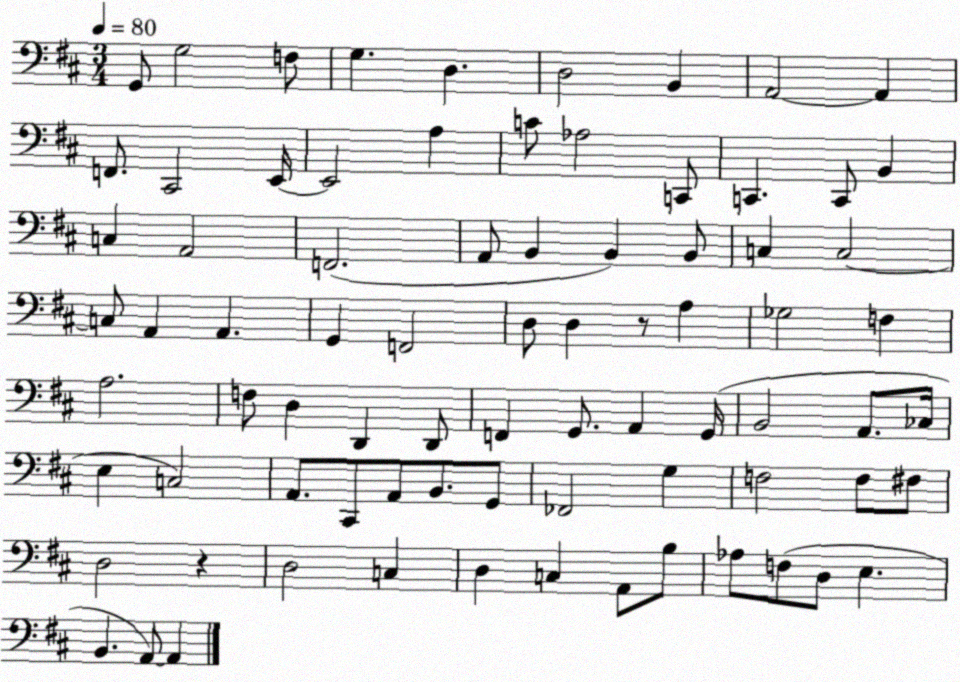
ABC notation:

X:1
T:
M:3/4
L:1/8
Q:1/4=80
K:D clef=bass
G,, G,4 =F, | G,3 D,3 | D,4 B,,2 | A,,4- A,,2 |
=F,,3/2 C,,4 E,,/2- | E,,4 A,2 | =C _A,4 =C,, | =C,,3 =C,, B,,2 |
=C,2 A,,4 | (=F,,6 | A,, B,,2 B,,2) B,, | =C,2 =C,4- |
=C, A,,2 A,,3 | G,,2 =F,,4 | D, D,2 z A,2 | _G,4 =F,2 |
A,6 | =F, D,2 D,,2 D,, | =F,,2 G,,3/2 A,,2 (G,,/2 | B,,4 A,,3/2 _C,/2 |
E,2 =C,4) | A,,3/2 C,, A,, B,,3/2 G,, | _F,,4 G,2 | =F,4 =F, ^F, |
D,4 z2 | D,4 =C,2 | D,2 =C,2 A,, B, | _A, (=F, D, E,3 |
B,,3 A,,-) A,,2 |]